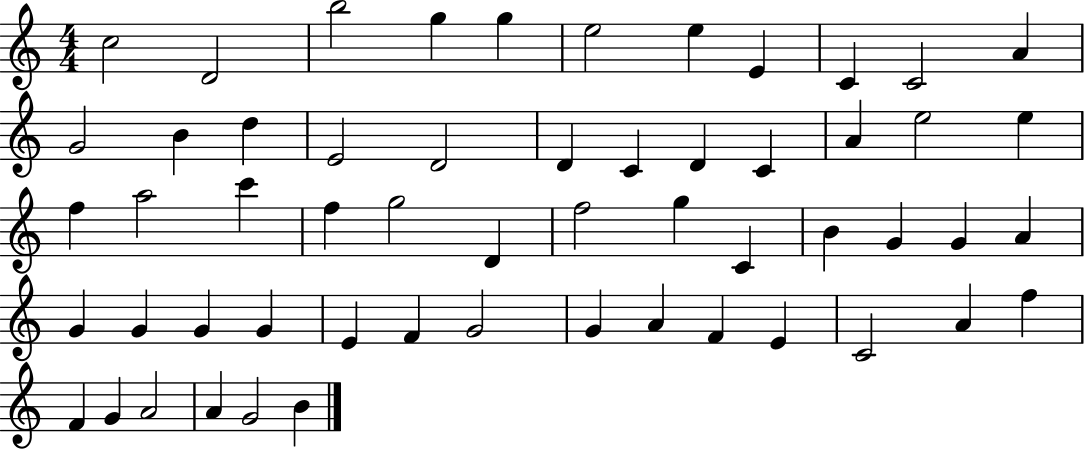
X:1
T:
M:4/4
L:1/8
K:C
c4 D4 | b4 g2 g2 | e4 e2 E2 | C2 C4 A2 |
G4 B2 d2 | E4 D4 | D2 C2 D2 C2 | A2 e4 e2 |
f2 a4 c'2 | f2 g4 D2 | f4 g2 C2 | B2 G2 G2 A2 |
G2 G2 G2 G2 | E2 F2 G4 | G2 A2 F2 E2 | C4 A2 f2 |
F2 G2 A4 | A2 G4 B2 |]